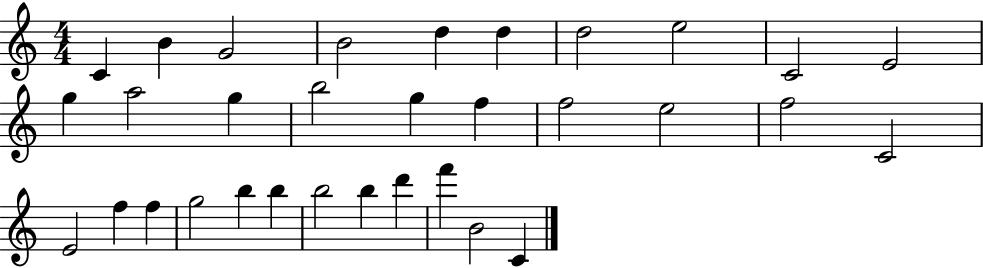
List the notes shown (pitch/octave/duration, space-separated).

C4/q B4/q G4/h B4/h D5/q D5/q D5/h E5/h C4/h E4/h G5/q A5/h G5/q B5/h G5/q F5/q F5/h E5/h F5/h C4/h E4/h F5/q F5/q G5/h B5/q B5/q B5/h B5/q D6/q F6/q B4/h C4/q